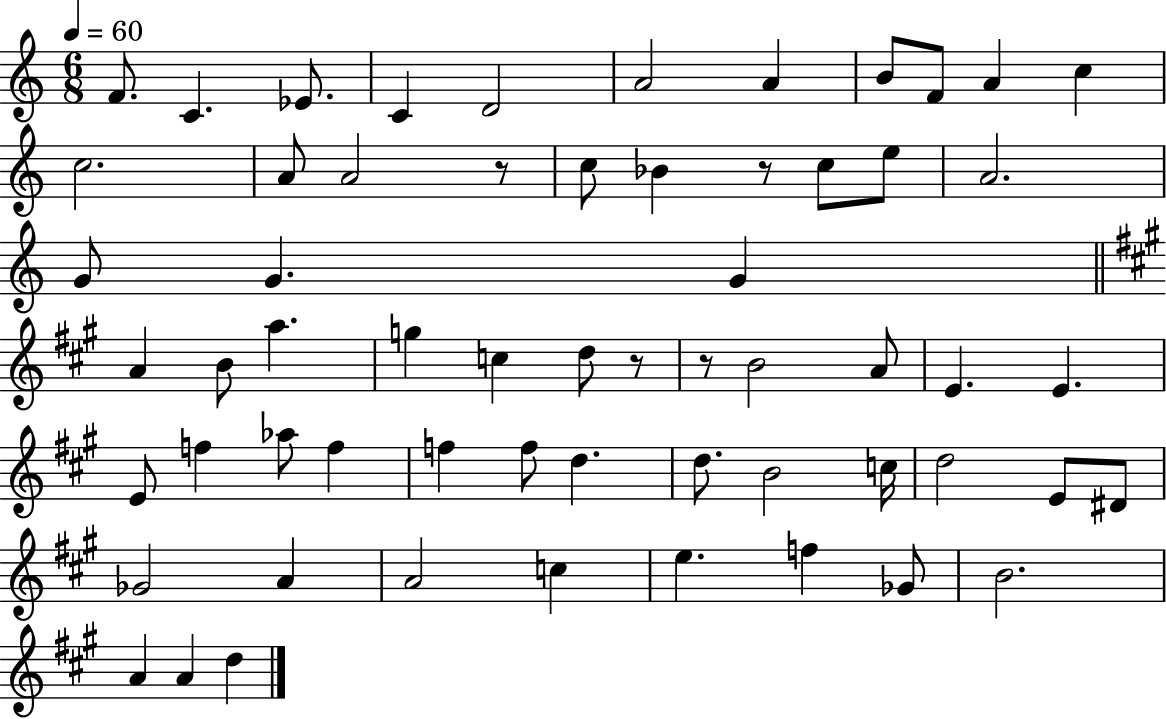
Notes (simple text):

F4/e. C4/q. Eb4/e. C4/q D4/h A4/h A4/q B4/e F4/e A4/q C5/q C5/h. A4/e A4/h R/e C5/e Bb4/q R/e C5/e E5/e A4/h. G4/e G4/q. G4/q A4/q B4/e A5/q. G5/q C5/q D5/e R/e R/e B4/h A4/e E4/q. E4/q. E4/e F5/q Ab5/e F5/q F5/q F5/e D5/q. D5/e. B4/h C5/s D5/h E4/e D#4/e Gb4/h A4/q A4/h C5/q E5/q. F5/q Gb4/e B4/h. A4/q A4/q D5/q